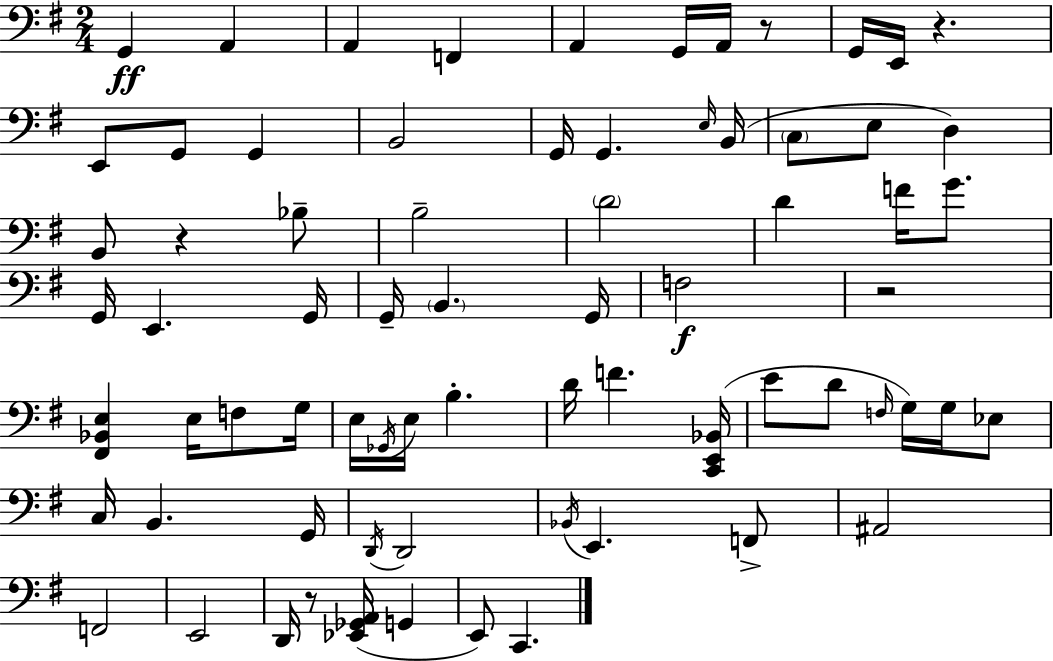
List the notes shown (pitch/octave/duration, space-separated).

G2/q A2/q A2/q F2/q A2/q G2/s A2/s R/e G2/s E2/s R/q. E2/e G2/e G2/q B2/h G2/s G2/q. {E3/s} B2/s C3/e E3/e D3/q B2/e R/q Bb3/e B3/h D4/h D4/q F4/s G4/e. G2/s E2/q. G2/s G2/s B2/q. G2/s F3/h R/h [F#2,Bb2,E3]/q E3/s F3/e G3/s E3/s {Gb2/s} E3/s B3/q. D4/s F4/q. [C2,E2,Bb2]/s E4/e D4/e {F3/s} G3/s G3/s Eb3/e C3/s B2/q. G2/s {D2/s} D2/h {Bb2/s} E2/q. F2/e A#2/h F2/h E2/h D2/s R/e [Eb2,Gb2,A2]/s G2/q E2/e C2/q.